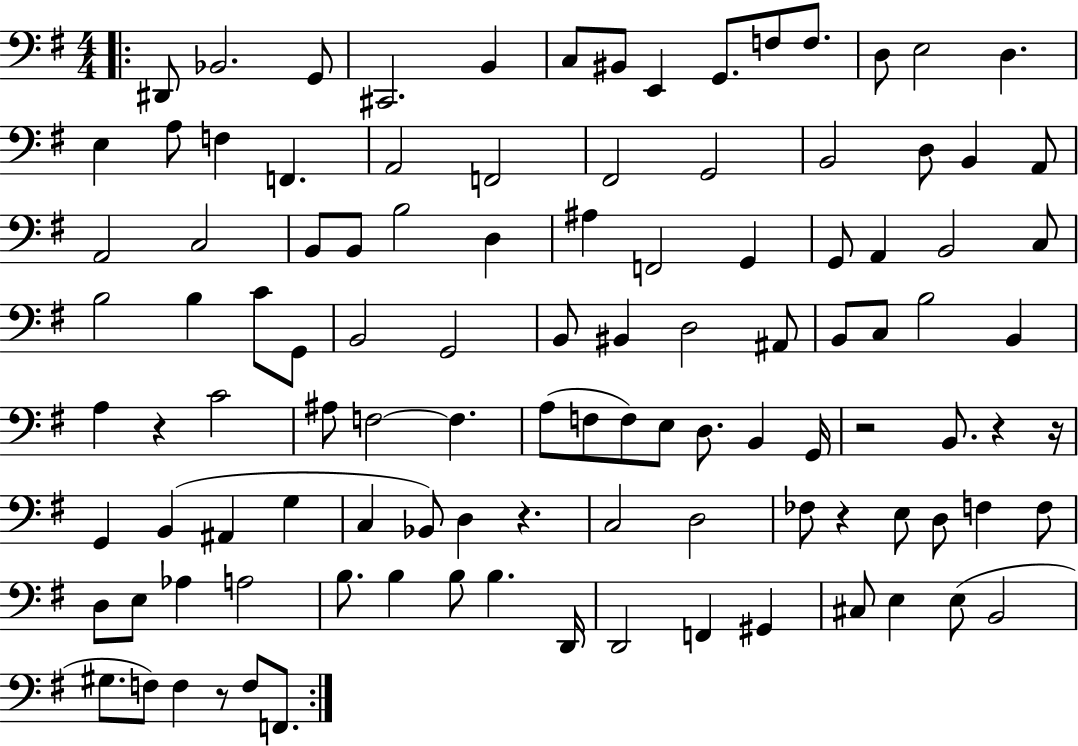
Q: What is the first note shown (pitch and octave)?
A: D#2